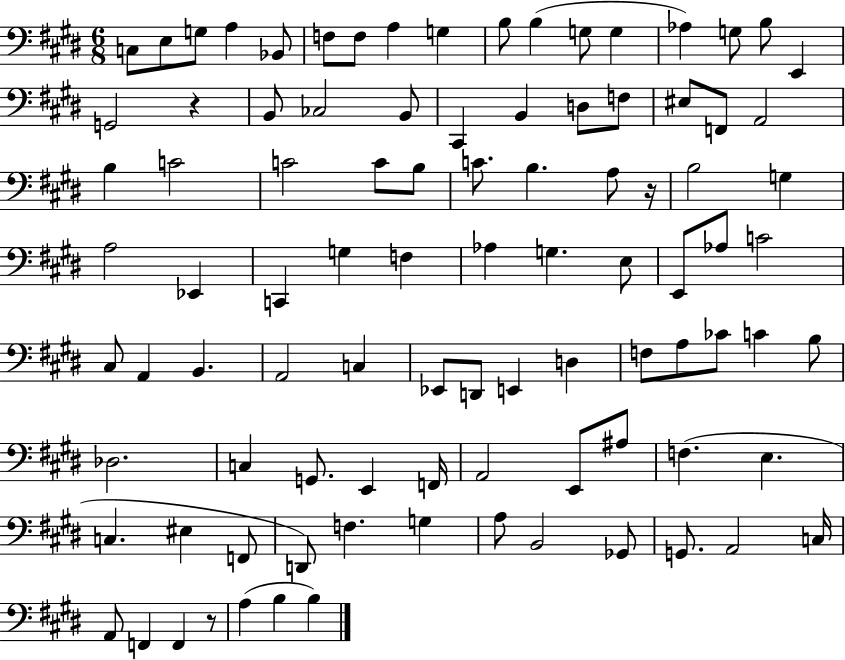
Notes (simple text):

C3/e E3/e G3/e A3/q Bb2/e F3/e F3/e A3/q G3/q B3/e B3/q G3/e G3/q Ab3/q G3/e B3/e E2/q G2/h R/q B2/e Cb3/h B2/e C#2/q B2/q D3/e F3/e E#3/e F2/e A2/h B3/q C4/h C4/h C4/e B3/e C4/e. B3/q. A3/e R/s B3/h G3/q A3/h Eb2/q C2/q G3/q F3/q Ab3/q G3/q. E3/e E2/e Ab3/e C4/h C#3/e A2/q B2/q. A2/h C3/q Eb2/e D2/e E2/q D3/q F3/e A3/e Cb4/e C4/q B3/e Db3/h. C3/q G2/e. E2/q F2/s A2/h E2/e A#3/e F3/q. E3/q. C3/q. E#3/q F2/e D2/e F3/q. G3/q A3/e B2/h Gb2/e G2/e. A2/h C3/s A2/e F2/q F2/q R/e A3/q B3/q B3/q